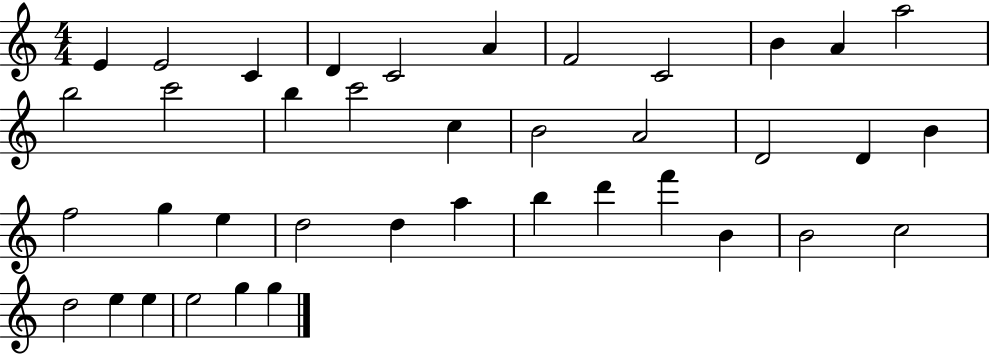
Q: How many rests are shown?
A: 0